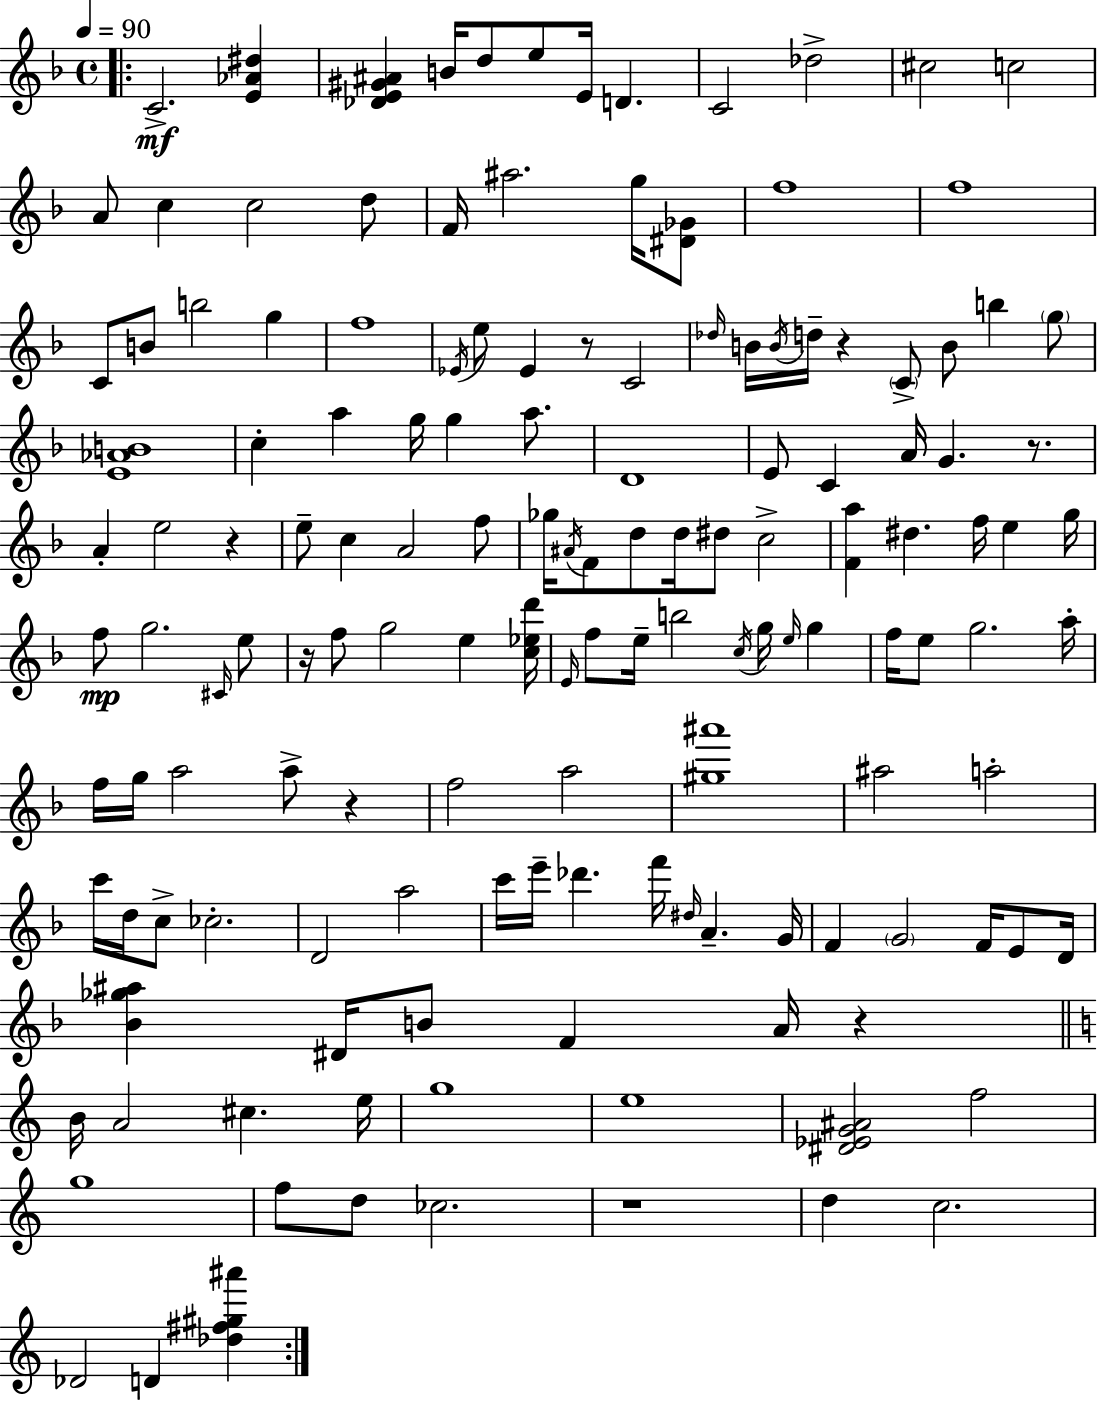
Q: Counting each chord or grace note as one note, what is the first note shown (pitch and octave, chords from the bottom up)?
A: C4